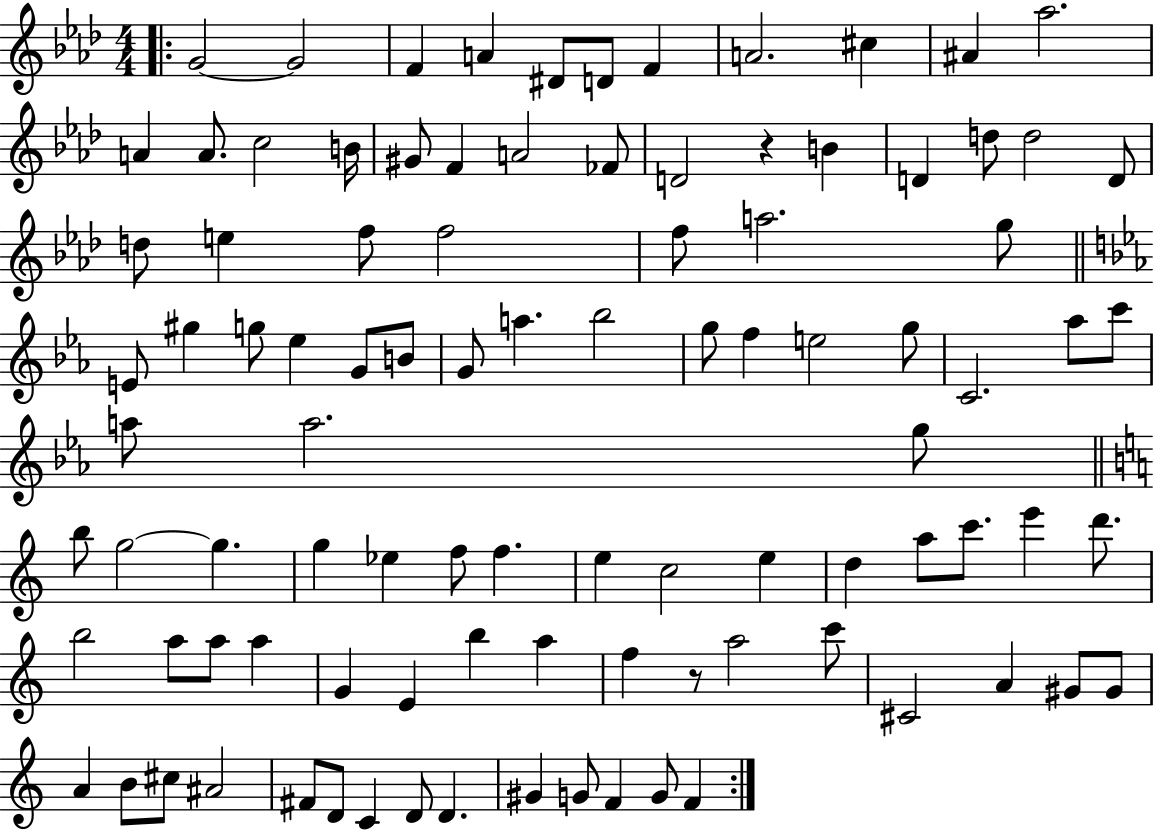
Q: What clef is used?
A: treble